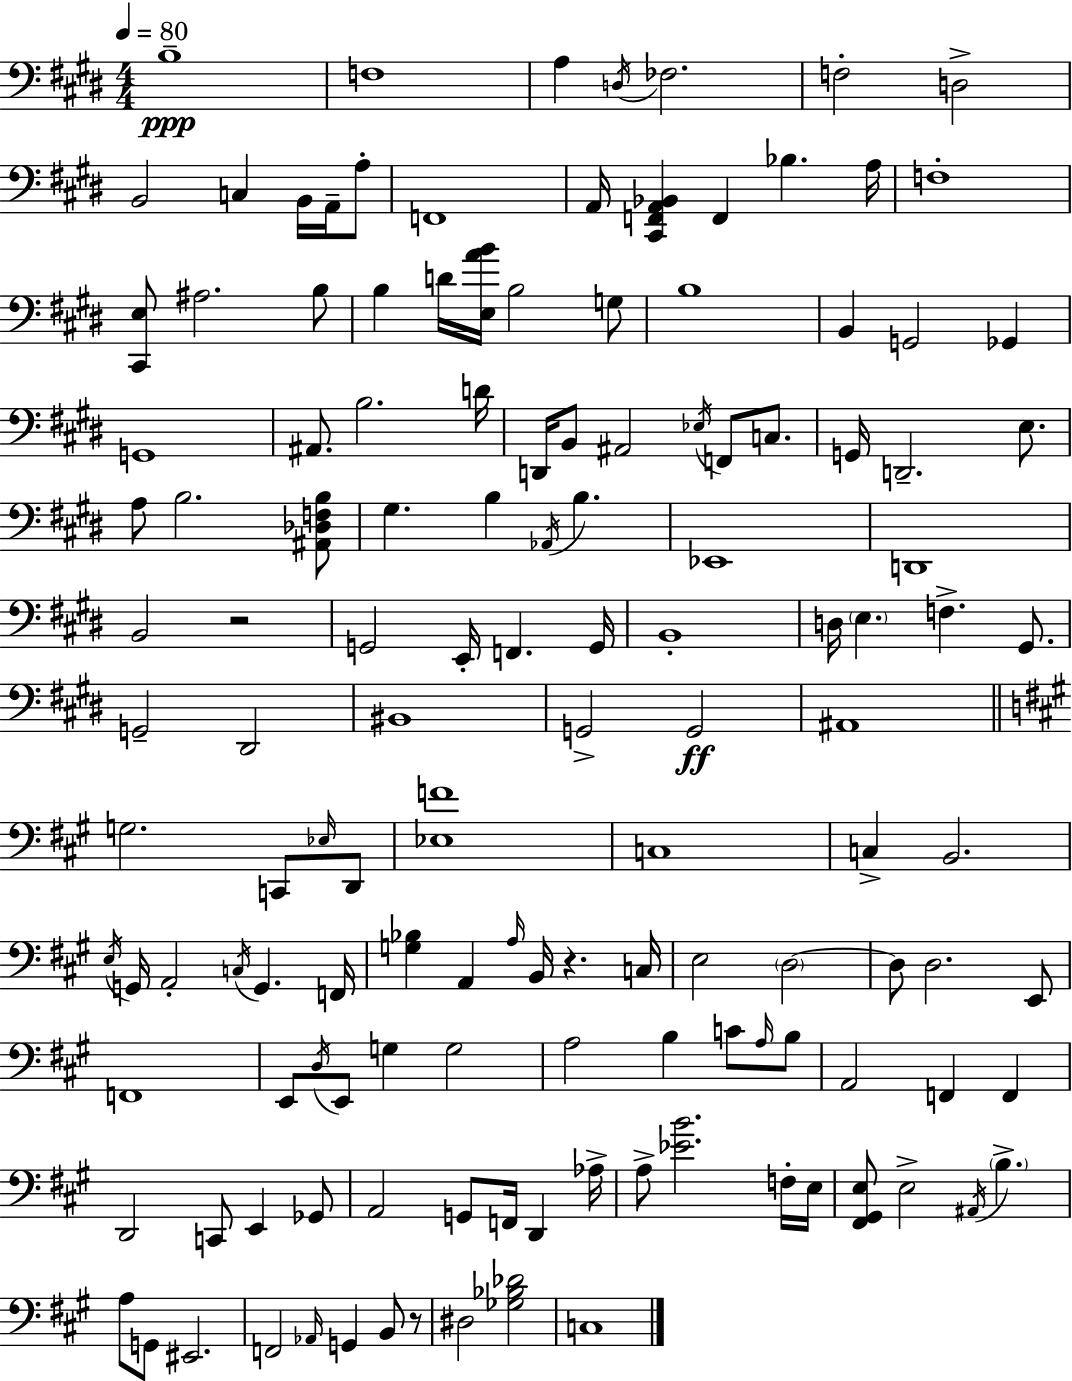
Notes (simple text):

B3/w F3/w A3/q {D3/s} Fb3/h. F3/h D3/h B2/h C3/q B2/s A2/s A3/e F2/w A2/s [C#2,F2,A2,Bb2]/q F2/q Bb3/q. A3/s F3/w [C#2,E3]/e A#3/h. B3/e B3/q D4/s [E3,A4,B4]/s B3/h G3/e B3/w B2/q G2/h Gb2/q G2/w A#2/e. B3/h. D4/s D2/s B2/e A#2/h {Eb3/s} F2/e C3/e. G2/s D2/h. E3/e. A3/e B3/h. [A#2,Db3,F3,B3]/e G#3/q. B3/q {Ab2/s} B3/q. Eb2/w D2/w B2/h R/h G2/h E2/s F2/q. G2/s B2/w D3/s E3/q. F3/q. G#2/e. G2/h D#2/h B#2/w G2/h G2/h A#2/w G3/h. C2/e {Eb3/s} D2/e [Eb3,F4]/w C3/w C3/q B2/h. {E3/s} G2/s A2/h {C3/s} G2/q. F2/s [G3,Bb3]/q A2/q {A3/s} B2/s R/q. C3/s E3/h D3/h D3/e D3/h. E2/e F2/w E2/e {D3/s} E2/e G3/q G3/h A3/h B3/q C4/e {A3/s} B3/e A2/h F2/q F2/q D2/h C2/e E2/q Gb2/e A2/h G2/e F2/s D2/q Ab3/s A3/e [Eb4,B4]/h. F3/s E3/s [F#2,G#2,E3]/e E3/h {A#2/s} B3/q. A3/e G2/e E#2/h. F2/h {Ab2/s} G2/q B2/e R/e D#3/h [Gb3,Bb3,Db4]/h C3/w